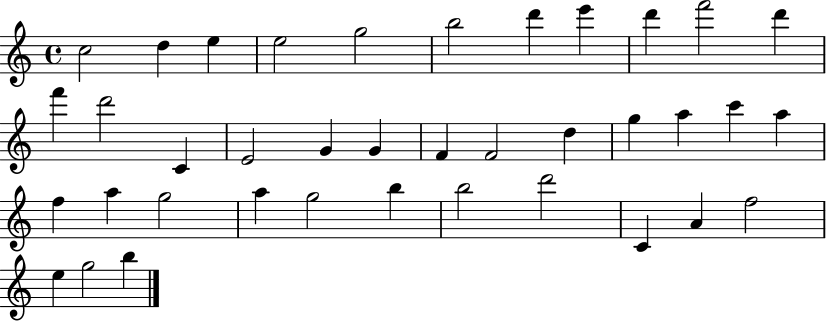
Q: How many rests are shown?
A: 0